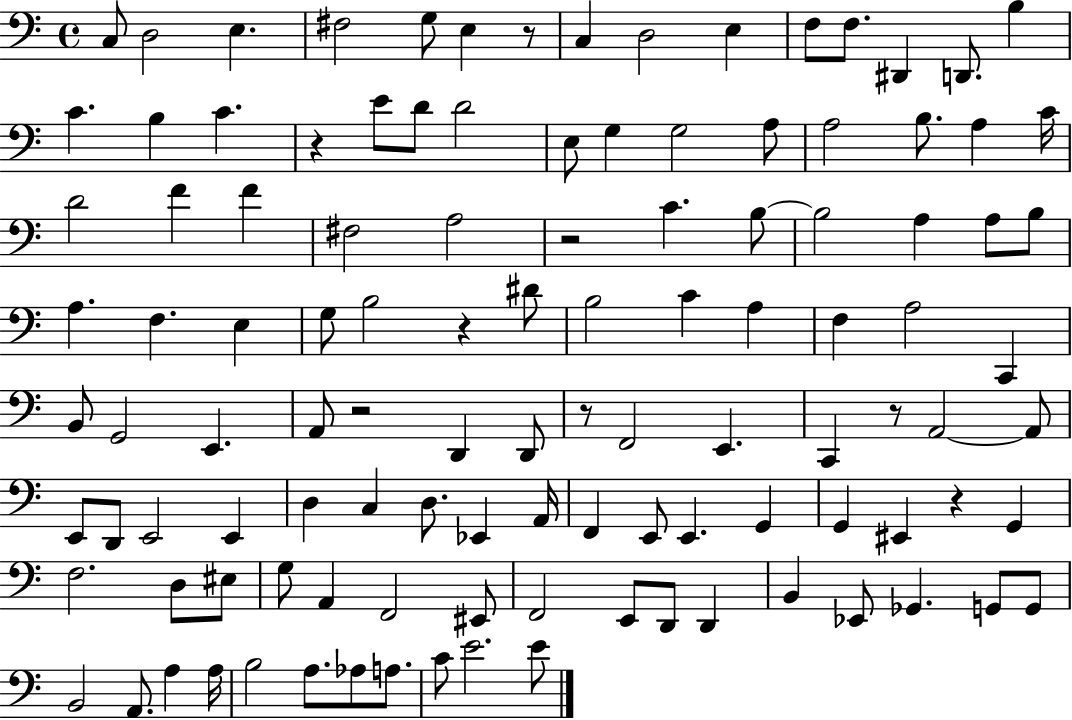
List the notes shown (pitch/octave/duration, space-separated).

C3/e D3/h E3/q. F#3/h G3/e E3/q R/e C3/q D3/h E3/q F3/e F3/e. D#2/q D2/e. B3/q C4/q. B3/q C4/q. R/q E4/e D4/e D4/h E3/e G3/q G3/h A3/e A3/h B3/e. A3/q C4/s D4/h F4/q F4/q F#3/h A3/h R/h C4/q. B3/e B3/h A3/q A3/e B3/e A3/q. F3/q. E3/q G3/e B3/h R/q D#4/e B3/h C4/q A3/q F3/q A3/h C2/q B2/e G2/h E2/q. A2/e R/h D2/q D2/e R/e F2/h E2/q. C2/q R/e A2/h A2/e E2/e D2/e E2/h E2/q D3/q C3/q D3/e. Eb2/q A2/s F2/q E2/e E2/q. G2/q G2/q E#2/q R/q G2/q F3/h. D3/e E#3/e G3/e A2/q F2/h E#2/e F2/h E2/e D2/e D2/q B2/q Eb2/e Gb2/q. G2/e G2/e B2/h A2/e. A3/q A3/s B3/h A3/e. Ab3/e A3/e. C4/e E4/h. E4/e